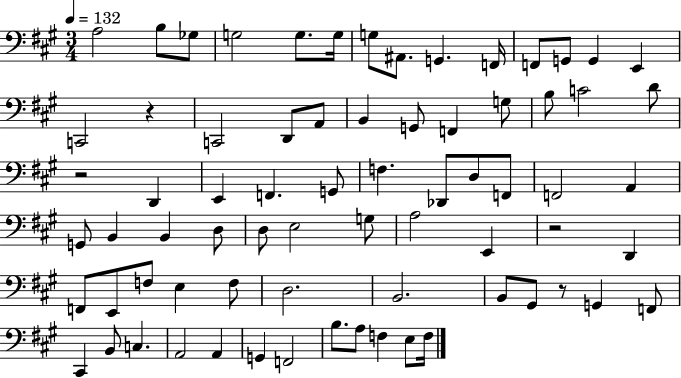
{
  \clef bass
  \numericTimeSignature
  \time 3/4
  \key a \major
  \tempo 4 = 132
  a2 b8 ges8 | g2 g8. g16 | g8 ais,8. g,4. f,16 | f,8 g,8 g,4 e,4 | \break c,2 r4 | c,2 d,8 a,8 | b,4 g,8 f,4 g8 | b8 c'2 d'8 | \break r2 d,4 | e,4 f,4. g,8 | f4. des,8 d8 f,8 | f,2 a,4 | \break g,8 b,4 b,4 d8 | d8 e2 g8 | a2 e,4 | r2 d,4 | \break f,8 e,8 f8 e4 f8 | d2. | b,2. | b,8 gis,8 r8 g,4 f,8 | \break cis,4 b,8 c4. | a,2 a,4 | g,4 f,2 | b8. a8 f4 e8 f16 | \break \bar "|."
}